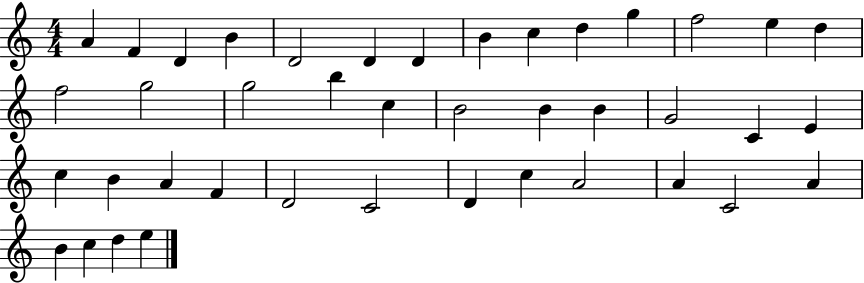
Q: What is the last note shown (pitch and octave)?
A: E5